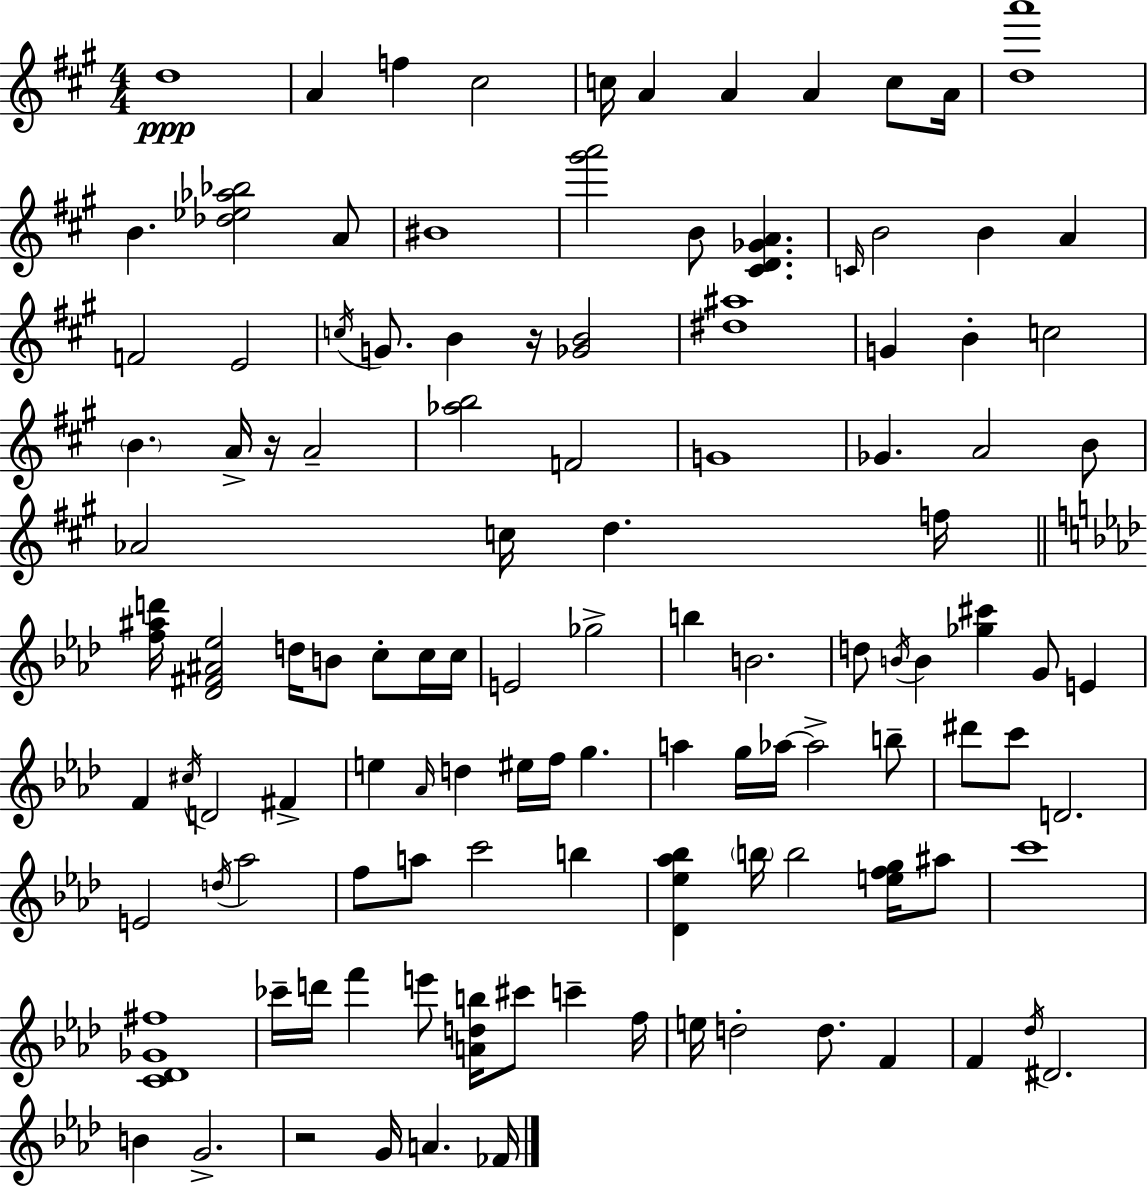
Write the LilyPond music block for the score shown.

{
  \clef treble
  \numericTimeSignature
  \time 4/4
  \key a \major
  d''1\ppp | a'4 f''4 cis''2 | c''16 a'4 a'4 a'4 c''8 a'16 | <d'' a'''>1 | \break b'4. <des'' ees'' aes'' bes''>2 a'8 | bis'1 | <gis''' a'''>2 b'8 <cis' d' ges' a'>4. | \grace { c'16 } b'2 b'4 a'4 | \break f'2 e'2 | \acciaccatura { c''16 } g'8. b'4 r16 <ges' b'>2 | <dis'' ais''>1 | g'4 b'4-. c''2 | \break \parenthesize b'4. a'16-> r16 a'2-- | <aes'' b''>2 f'2 | g'1 | ges'4. a'2 b'8 | \break aes'2 c''16 d''4. f''16 | \bar "||" \break \key aes \major <f'' ais'' d'''>16 <des' fis' ais' ees''>2 d''16 b'8 c''8-. c''16 c''16 | e'2 ges''2-> | b''4 b'2. | d''8 \acciaccatura { b'16 } b'4 <ges'' cis'''>4 g'8 e'4 | \break f'4 \acciaccatura { cis''16 } d'2 fis'4-> | e''4 \grace { aes'16 } d''4 eis''16 f''16 g''4. | a''4 g''16 aes''16~ aes''2-> b''8-- | dis'''8 c'''8 d'2. | \break e'2 \acciaccatura { d''16 } aes''2 | f''8 a''8 c'''2 b''4 | <des' ees'' aes'' bes''>4 \parenthesize b''16 b''2 <e'' f'' g''>16 ais''8 | c'''1 | \break <c' des' ges' fis''>1 | ces'''16-- d'''16 f'''4 e'''8 <a' d'' b''>16 cis'''8 c'''4-- f''16 | e''16 d''2-. d''8. f'4 | f'4 \acciaccatura { des''16 } dis'2. | \break b'4 g'2.-> | r2 g'16 a'4. fes'16 | \bar "|."
}